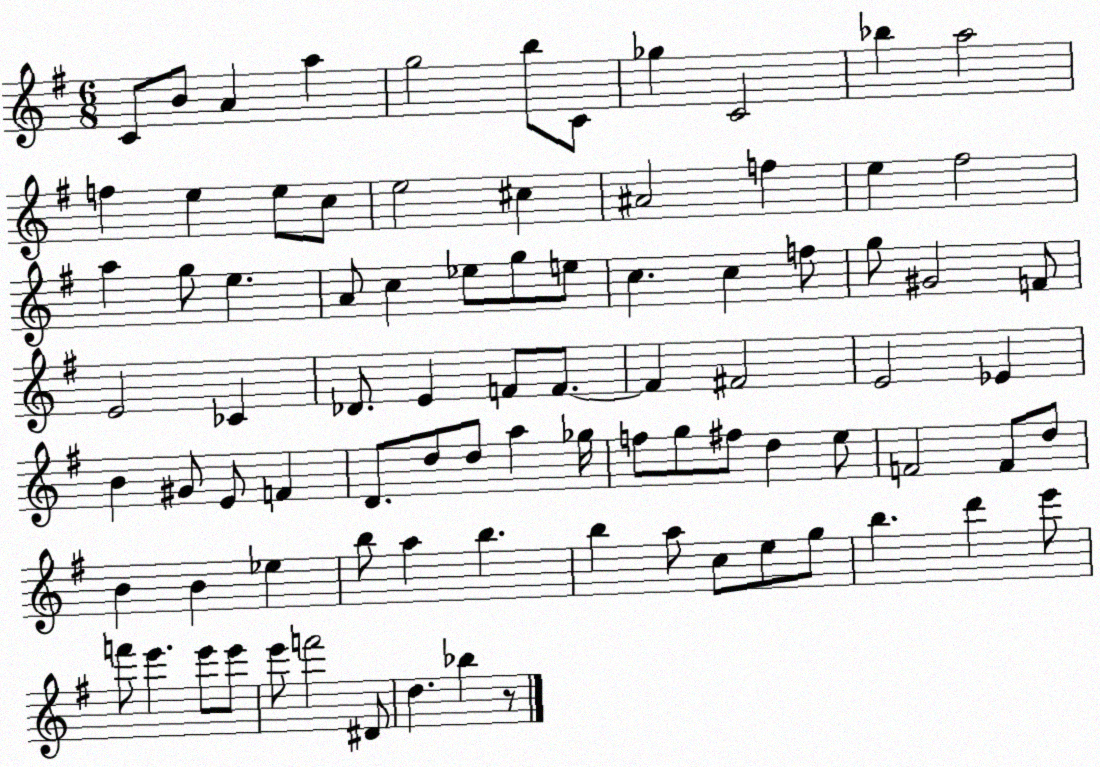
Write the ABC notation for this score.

X:1
T:
M:6/8
L:1/8
K:G
C B A2 a2 | g4 b C | _g2 C4 | _b2 a4 |
=f2 e2 e c | e4 ^c2 | ^A4 =f2 | e2 f4 |
a2 g e3 | A c2 _e g =e | c3 c2 =f | g ^G4 =F |
E4 _C2 | _D3/2 E2 =F =F3/2- | =F2 ^F4 | E4 _E2 |
B2 ^G E =F2 | D3/2 d d a2 _g/2 | =f g ^f d2 e | =F4 =F d |
B2 B2 _e2 | b a2 b3 | b2 a c e g | b3 d'2 e' |
=f' e'3 e' e' | e' =f'4 ^D | d3 _b2 z |]